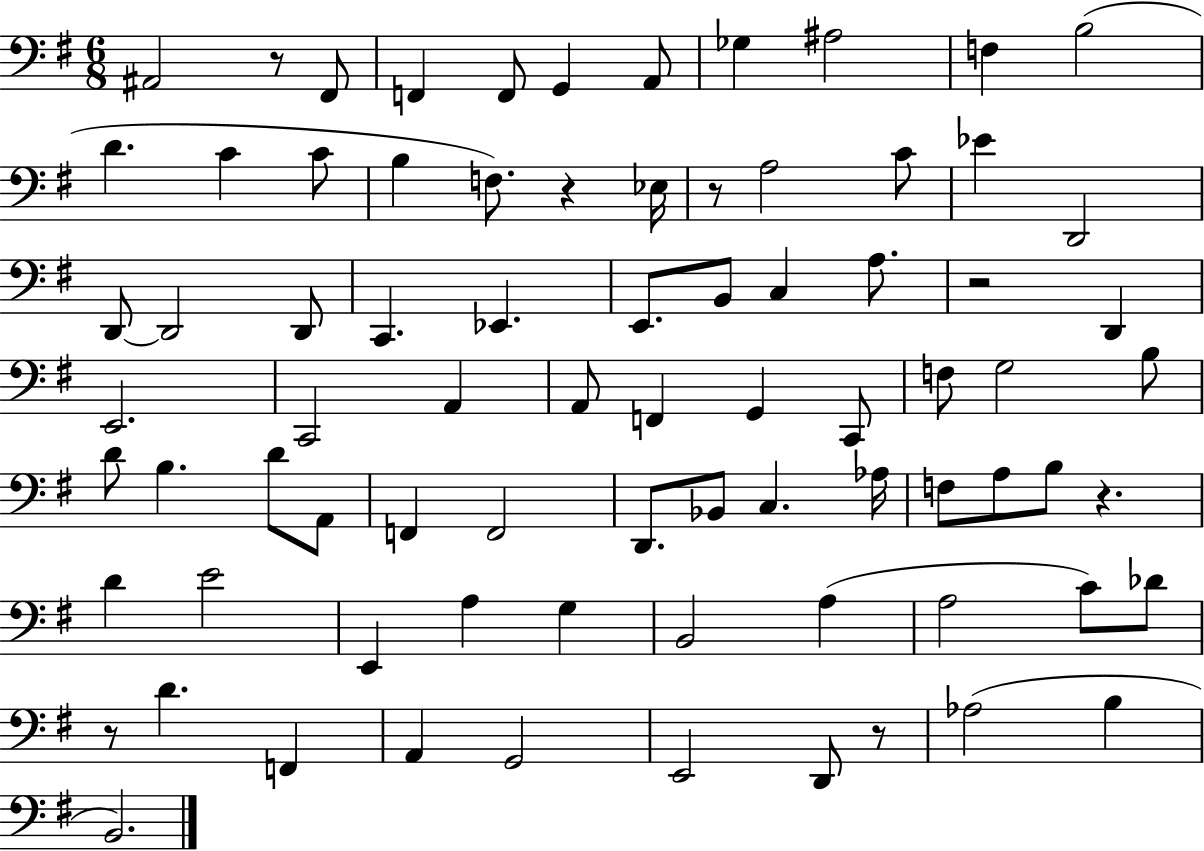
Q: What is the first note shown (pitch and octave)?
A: A#2